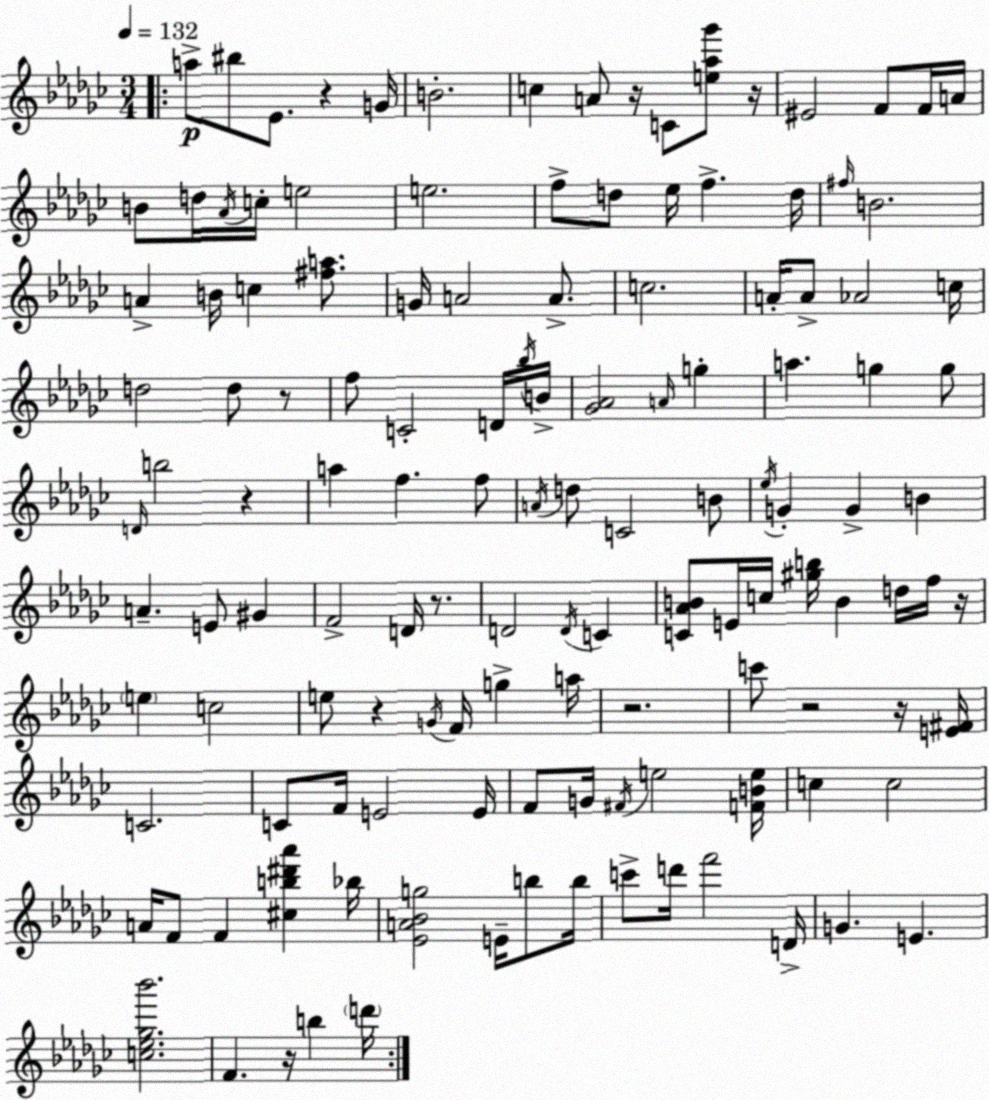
X:1
T:
M:3/4
L:1/8
Q:1/4=132
K:Ebm
|: !p!!accent!=a ^b E3/2 z2 =G/2 | .=B6 | =c2 =A z/2 =C [=e_ag'] z/2 | ^E4 F F/2 =A/2 |
=B =d/2 {/A/2} .=c/2 =e4 | =e6 | !accent!f =d e/2 !accent!f3 =d/2 | {^f/2} =B6 |
!accent!=A2 =B/2 =c2 [^f=a]3/2 | =G/2 =A4 !accent!=A3/2 | =c6 | .=A/2 !accent!=A _A4 =c/2 |
=d4 =d z | f .=C4 =D/2 {/b/2} !accent!=B/2 | [GA]4 {=A/2} .=g2 | =a3 =g2 =g |
{=D/2} =b4 z2 | =a2 f3 f | {/=A/2} =d =C4 =B | {/e/2} .=G2 !accent!=G2 =B2 |
!tenuto!=A3 =E ^G2 | !accent!F4 =D/2 z3/2 | =D4 {/=D/2} =C2 | [=CA=B] =E/2 =c/2 [^g=b]/2 =B2 =d/2 f/2 z/2 |
=e2 =c4 | =e z2 {/=G/2} F/2 !accent!=g2 =a/2 | z6 | =c' z4 z/2 [=E^F]/2 |
=C6 | =C F/2 =E4 =E/2 | F =G/2 {/^F/2} =e4 [=F=B=e]/2 | =c2 =c4 |
=A/2 F F2 [^c=b^d'_a']2 _b/2 | [E=AB=g]4 !tenuto!=E/2 =b =b/2 | !accent!=c' =d'/2 f'4 !accent!=D/2 | =G3 =E3 |
[=cegb']6 | F3 z/2 =b2 =d'/2 :|